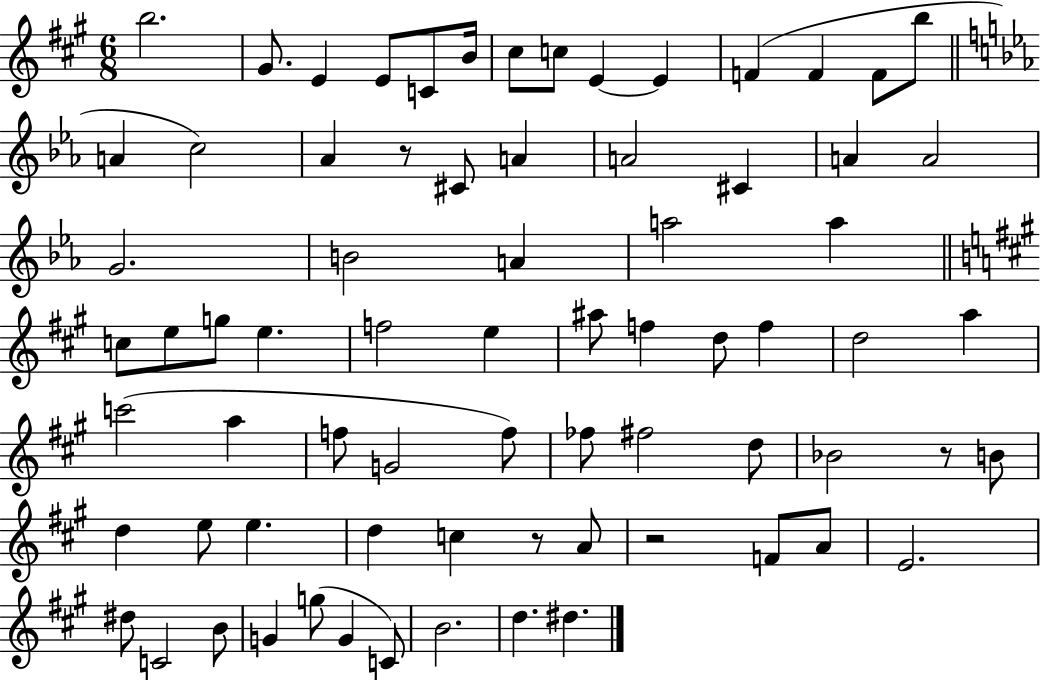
{
  \clef treble
  \numericTimeSignature
  \time 6/8
  \key a \major
  b''2. | gis'8. e'4 e'8 c'8 b'16 | cis''8 c''8 e'4~ e'4 | f'4( f'4 f'8 b''8 | \break \bar "||" \break \key ees \major a'4 c''2) | aes'4 r8 cis'8 a'4 | a'2 cis'4 | a'4 a'2 | \break g'2. | b'2 a'4 | a''2 a''4 | \bar "||" \break \key a \major c''8 e''8 g''8 e''4. | f''2 e''4 | ais''8 f''4 d''8 f''4 | d''2 a''4 | \break c'''2( a''4 | f''8 g'2 f''8) | fes''8 fis''2 d''8 | bes'2 r8 b'8 | \break d''4 e''8 e''4. | d''4 c''4 r8 a'8 | r2 f'8 a'8 | e'2. | \break dis''8 c'2 b'8 | g'4 g''8( g'4 c'8) | b'2. | d''4. dis''4. | \break \bar "|."
}